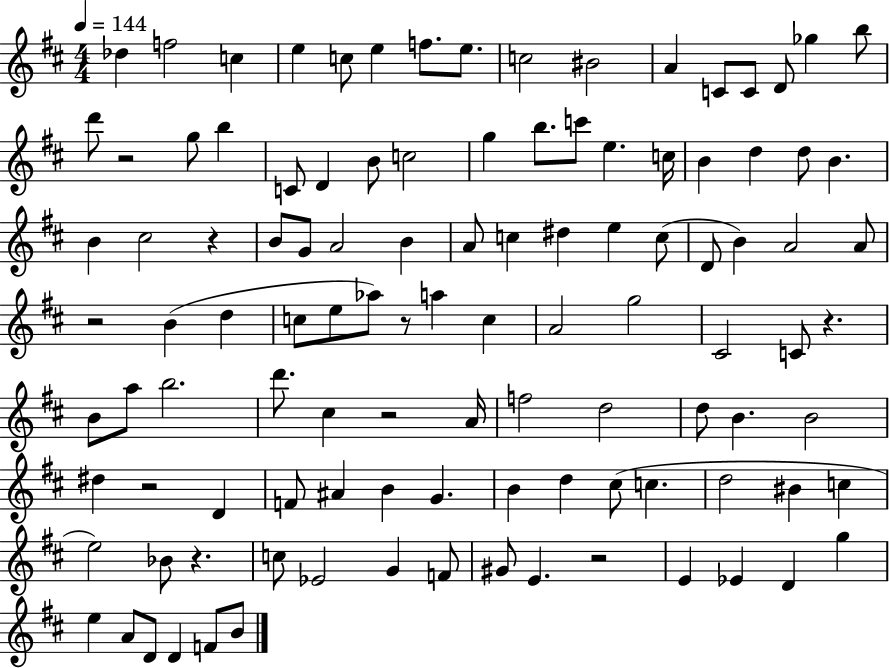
Db5/q F5/h C5/q E5/q C5/e E5/q F5/e. E5/e. C5/h B#4/h A4/q C4/e C4/e D4/e Gb5/q B5/e D6/e R/h G5/e B5/q C4/e D4/q B4/e C5/h G5/q B5/e. C6/e E5/q. C5/s B4/q D5/q D5/e B4/q. B4/q C#5/h R/q B4/e G4/e A4/h B4/q A4/e C5/q D#5/q E5/q C5/e D4/e B4/q A4/h A4/e R/h B4/q D5/q C5/e E5/e Ab5/e R/e A5/q C5/q A4/h G5/h C#4/h C4/e R/q. B4/e A5/e B5/h. D6/e. C#5/q R/h A4/s F5/h D5/h D5/e B4/q. B4/h D#5/q R/h D4/q F4/e A#4/q B4/q G4/q. B4/q D5/q C#5/e C5/q. D5/h B#4/q C5/q E5/h Bb4/e R/q. C5/e Eb4/h G4/q F4/e G#4/e E4/q. R/h E4/q Eb4/q D4/q G5/q E5/q A4/e D4/e D4/q F4/e B4/e